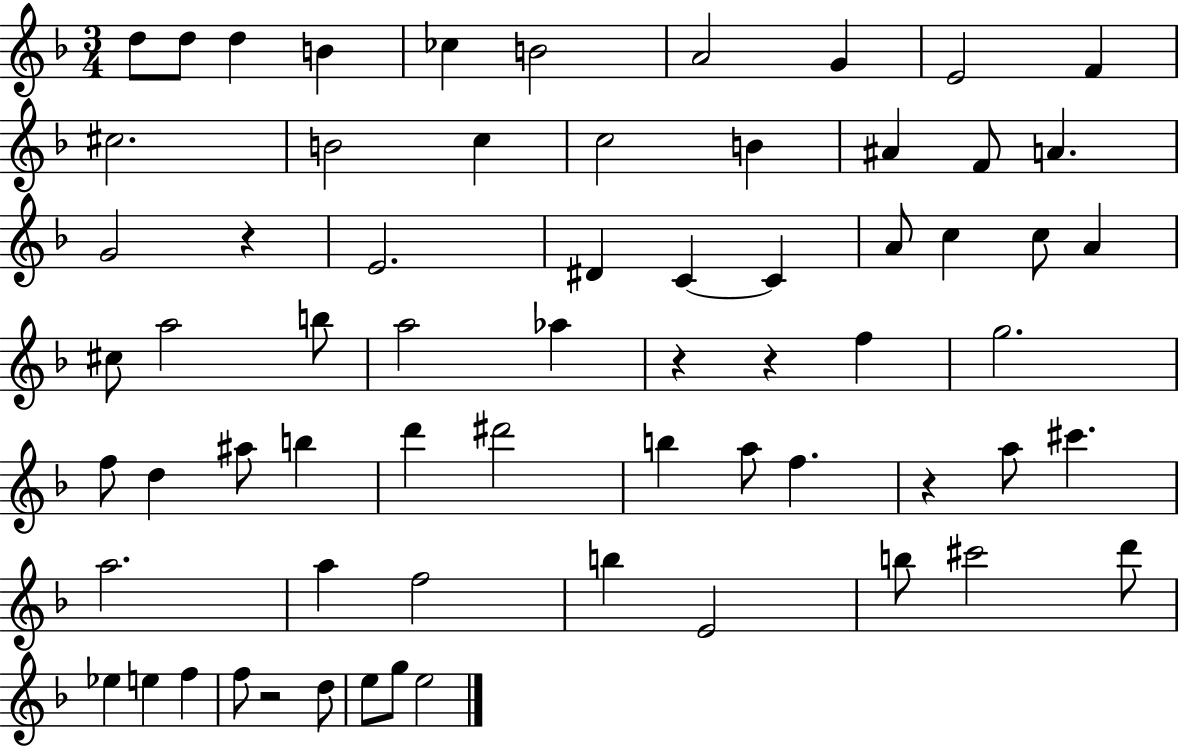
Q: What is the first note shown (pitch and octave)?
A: D5